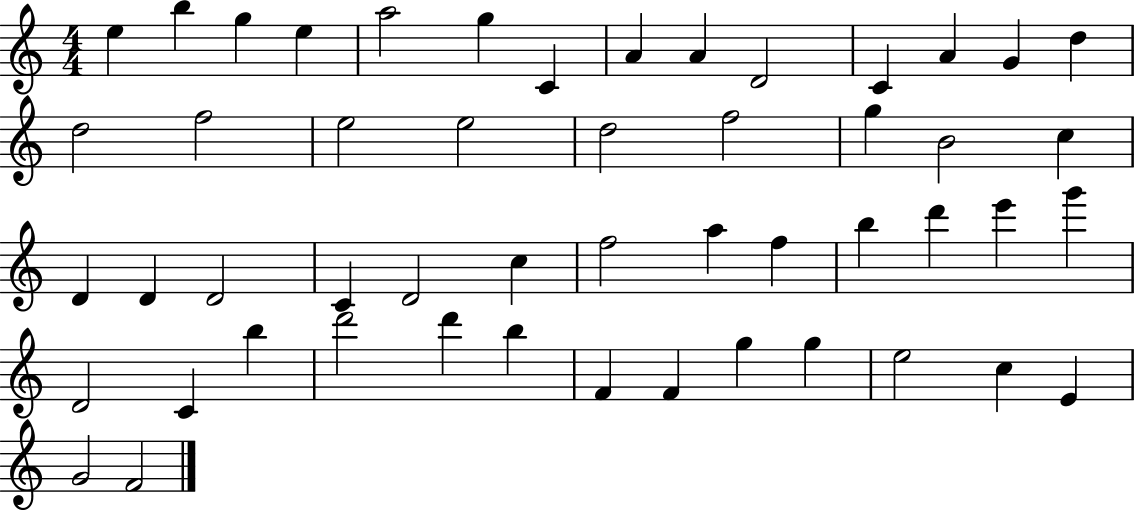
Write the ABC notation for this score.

X:1
T:
M:4/4
L:1/8
K:C
e2 b2 g2 e2 | a4 g2 C2 | A2 A2 D4 | C2 A2 G2 d2 |
d4 f4 | e4 e4 | d4 f4 | g2 B4 c2 |
D2 D2 D4 | C2 D4 c2 | f4 a2 f2 | b2 d'2 e'2 g'2 |
D4 C2 b2 | d'4 d'2 b2 | F2 F2 g2 g2 | e4 c2 E2 |
G4 F4 |]